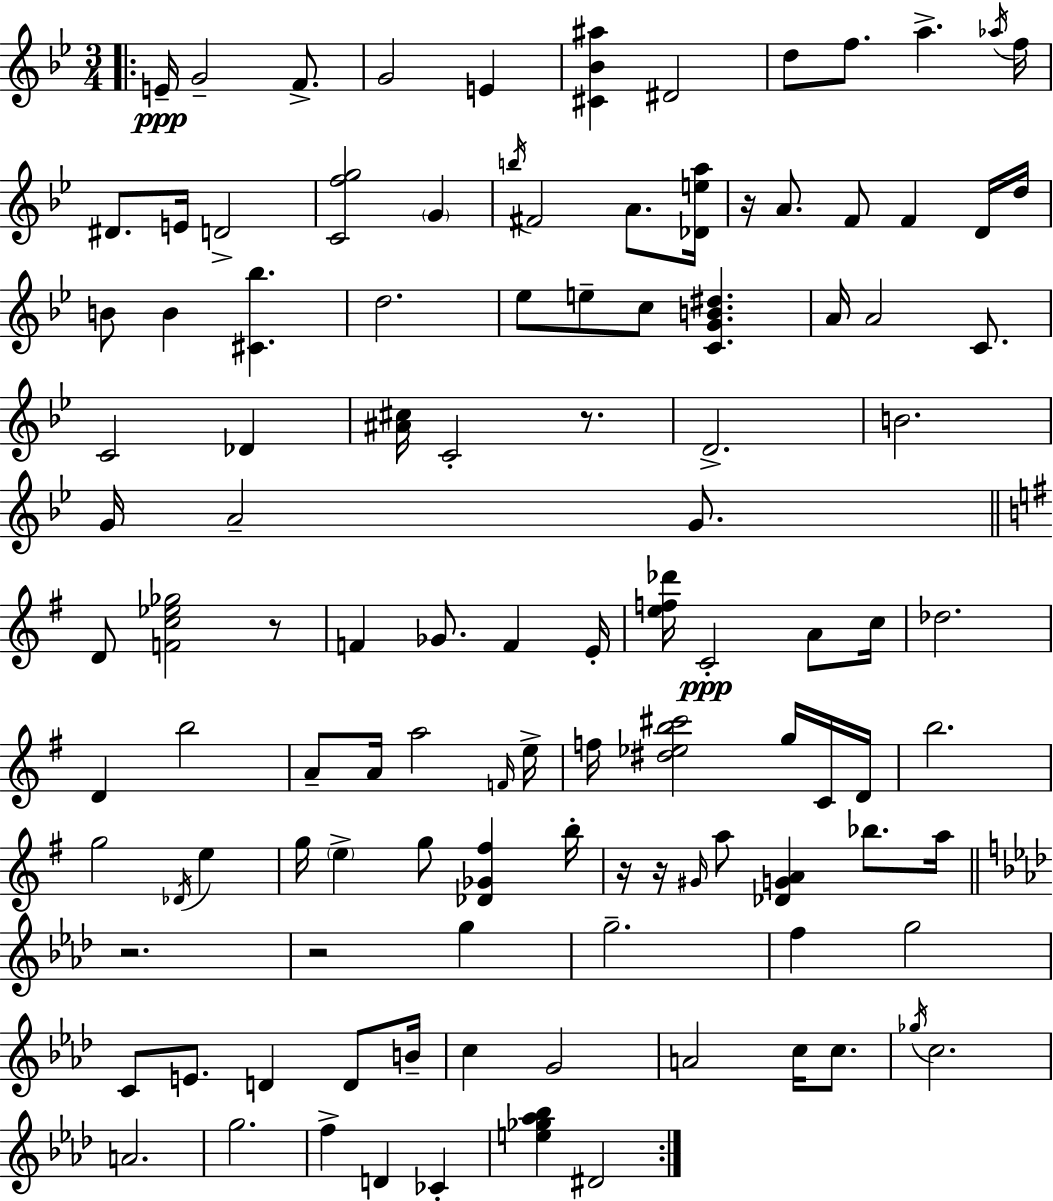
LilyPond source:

{
  \clef treble
  \numericTimeSignature
  \time 3/4
  \key g \minor
  \repeat volta 2 { \bar ".|:" e'16--\ppp g'2-- f'8.-> | g'2 e'4 | <cis' bes' ais''>4 dis'2 | d''8 f''8. a''4.-> \acciaccatura { aes''16 } f''16 | \break dis'8. e'16 d'2-> | <c' f'' g''>2 \parenthesize g'4 | \acciaccatura { b''16 } fis'2 a'8. <des' e'' a''>16 | r16 a'8. f'8 f'4 d'16 d''16 | \break b'8 b'4 <cis' bes''>4. | d''2. | ees''8 e''8-- c''8 <c' g' b' dis''>4. | a'16 a'2 c'8. | \break c'2 des'4 | <ais' cis''>16 c'2-. r8. | d'2.-> | b'2. | \break g'16 a'2-- g'8. | \bar "||" \break \key g \major d'8 <f' c'' ees'' ges''>2 r8 | f'4 ges'8. f'4 e'16-. | <e'' f'' des'''>16 c'2-.\ppp a'8 c''16 | des''2. | \break d'4 b''2 | a'8-- a'16 a''2 \grace { f'16 } e''16-> | f''16 <dis'' ees'' b'' cis'''>2 g''16 c'16 d'16 | b''2. | \break g''2 \acciaccatura { des'16 } e''4 | g''16 \parenthesize e''4-> g''8 <des' ges' fis''>4 b''16-. | r16 r16 \grace { gis'16 } a''8 <des' g' a'>4 bes''8. a''16 | \bar "||" \break \key f \minor r2. | r2 g''4 | g''2.-- | f''4 g''2 | \break c'8 e'8. d'4 d'8 b'16-- | c''4 g'2 | a'2 c''16 c''8. | \acciaccatura { ges''16 } c''2. | \break a'2. | g''2. | f''4-> d'4 ces'4-. | <e'' ges'' aes'' bes''>4 dis'2 | \break }
}